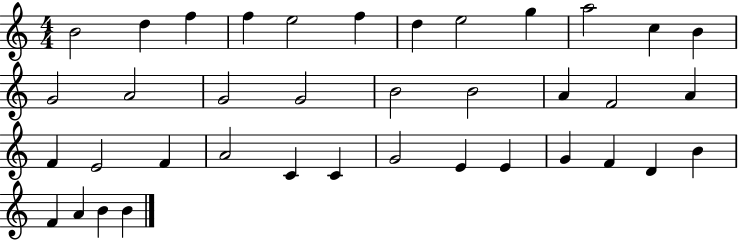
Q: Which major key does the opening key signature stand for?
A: C major